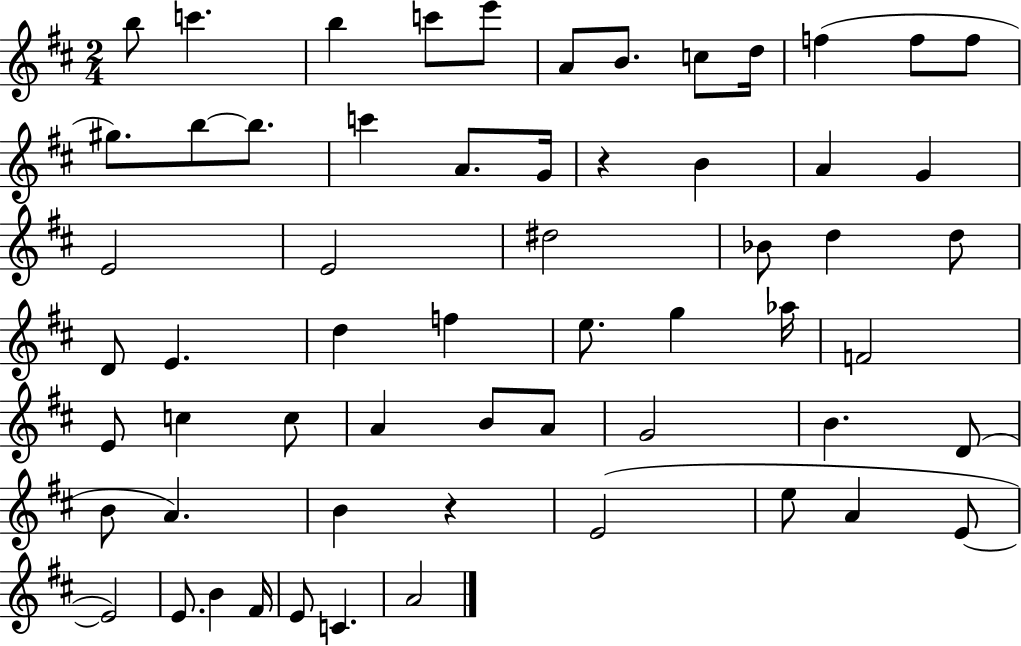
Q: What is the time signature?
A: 2/4